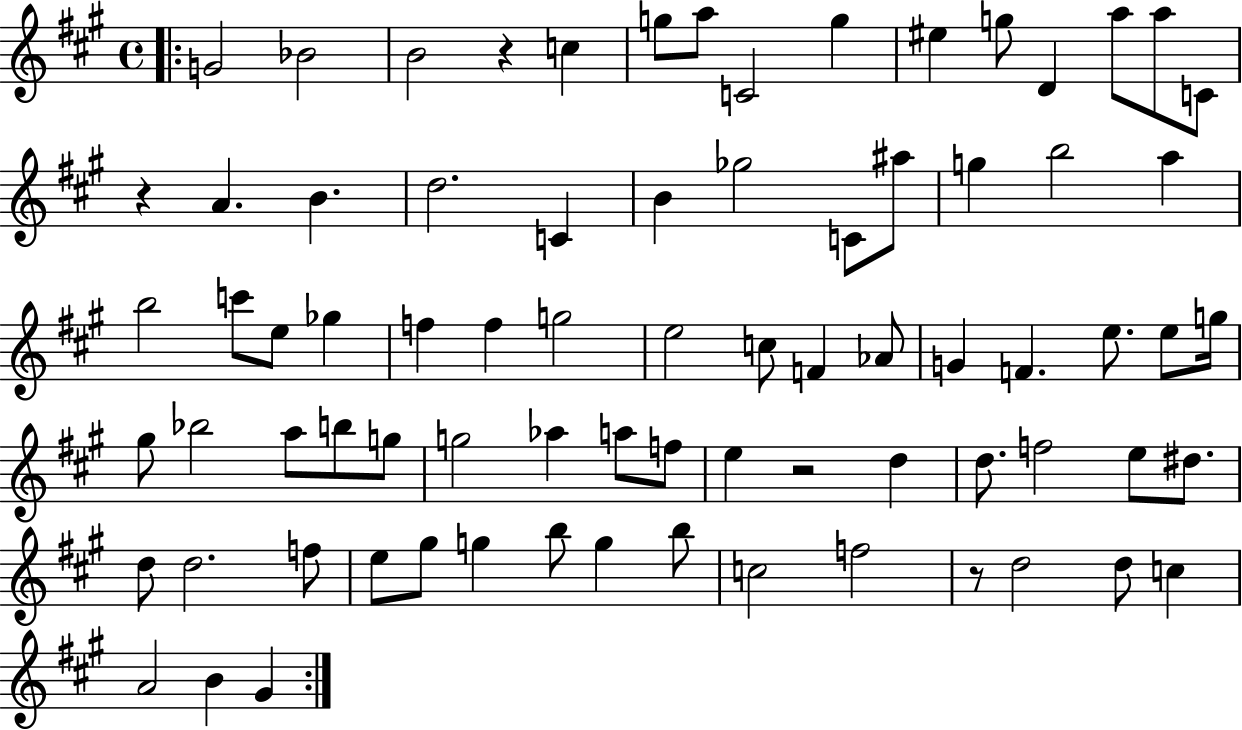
G4/h Bb4/h B4/h R/q C5/q G5/e A5/e C4/h G5/q E#5/q G5/e D4/q A5/e A5/e C4/e R/q A4/q. B4/q. D5/h. C4/q B4/q Gb5/h C4/e A#5/e G5/q B5/h A5/q B5/h C6/e E5/e Gb5/q F5/q F5/q G5/h E5/h C5/e F4/q Ab4/e G4/q F4/q. E5/e. E5/e G5/s G#5/e Bb5/h A5/e B5/e G5/e G5/h Ab5/q A5/e F5/e E5/q R/h D5/q D5/e. F5/h E5/e D#5/e. D5/e D5/h. F5/e E5/e G#5/e G5/q B5/e G5/q B5/e C5/h F5/h R/e D5/h D5/e C5/q A4/h B4/q G#4/q